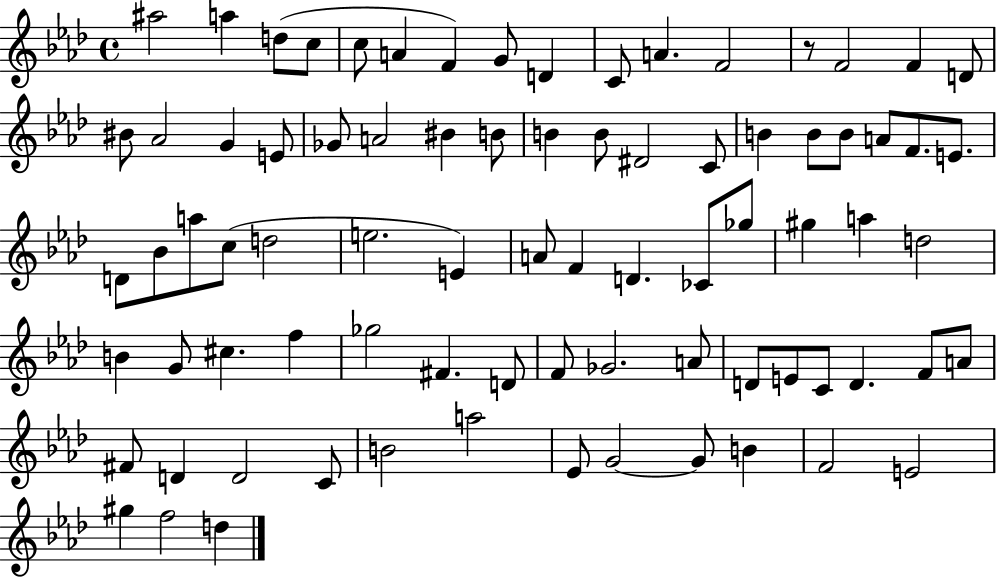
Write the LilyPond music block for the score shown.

{
  \clef treble
  \time 4/4
  \defaultTimeSignature
  \key aes \major
  ais''2 a''4 d''8( c''8 | c''8 a'4 f'4) g'8 d'4 | c'8 a'4. f'2 | r8 f'2 f'4 d'8 | \break bis'8 aes'2 g'4 e'8 | ges'8 a'2 bis'4 b'8 | b'4 b'8 dis'2 c'8 | b'4 b'8 b'8 a'8 f'8. e'8. | \break d'8 bes'8 a''8 c''8( d''2 | e''2. e'4) | a'8 f'4 d'4. ces'8 ges''8 | gis''4 a''4 d''2 | \break b'4 g'8 cis''4. f''4 | ges''2 fis'4. d'8 | f'8 ges'2. a'8 | d'8 e'8 c'8 d'4. f'8 a'8 | \break fis'8 d'4 d'2 c'8 | b'2 a''2 | ees'8 g'2~ g'8 b'4 | f'2 e'2 | \break gis''4 f''2 d''4 | \bar "|."
}